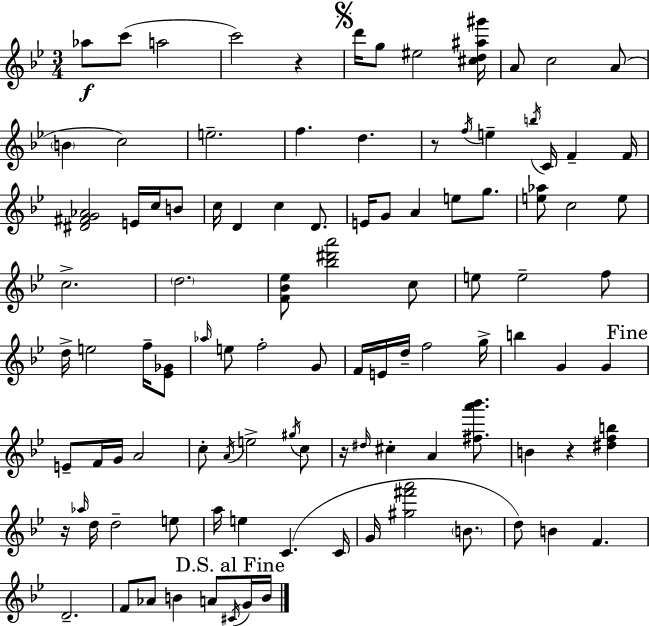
Ab5/e C6/e A5/h C6/h R/q D6/s G5/e E#5/h [C#5,D5,A#5,G#6]/s A4/e C5/h A4/e B4/q C5/h E5/h. F5/q. D5/q. R/e {F5/s} E5/q {B5/s} C4/s F4/q F4/s [D#4,F#4,G4,Ab4]/h E4/s C5/s B4/e C5/s D4/q C5/q D4/e. E4/s G4/e A4/q E5/e G5/e. [E5,Ab5]/e C5/h E5/e C5/h. D5/h. [F4,Bb4,Eb5]/e [Bb5,D#6,A6]/h C5/e E5/e E5/h F5/e D5/s E5/h F5/s [Eb4,Gb4]/e {Ab5/s} E5/e F5/h G4/e F4/s E4/s D5/s F5/h G5/s B5/q G4/q G4/q E4/e F4/s G4/s A4/h C5/e {A4/s} E5/h {G#5/s} C5/e R/s {D#5/s} C#5/q A4/q [F#5,A6,Bb6]/e. B4/q R/q [D#5,F5,B5]/q R/s {Ab5/s} D5/s D5/h E5/e A5/s E5/q C4/q. C4/s G4/s [G#5,F#6,A6]/h B4/e. D5/e B4/q F4/q. D4/h. F4/e Ab4/e B4/q A4/e {C#4/s} G4/s B4/s